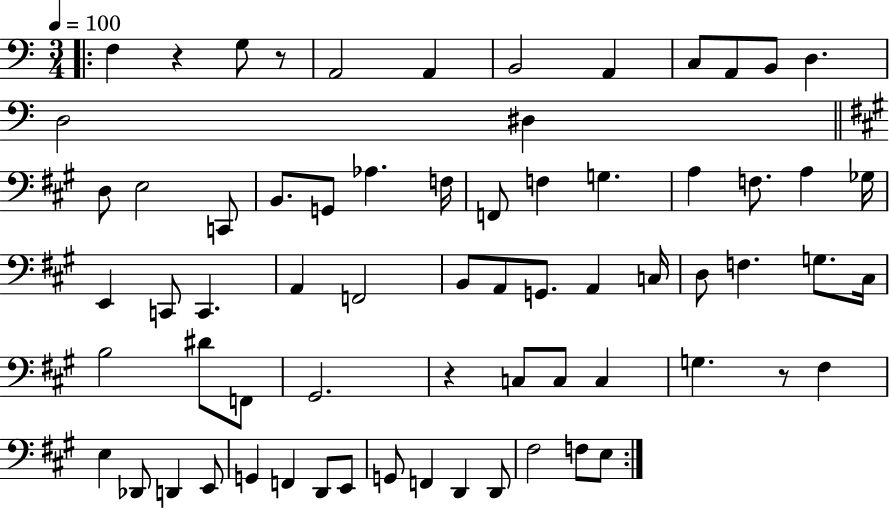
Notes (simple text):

F3/q R/q G3/e R/e A2/h A2/q B2/h A2/q C3/e A2/e B2/e D3/q. D3/h D#3/q D3/e E3/h C2/e B2/e. G2/e Ab3/q. F3/s F2/e F3/q G3/q. A3/q F3/e. A3/q Gb3/s E2/q C2/e C2/q. A2/q F2/h B2/e A2/e G2/e. A2/q C3/s D3/e F3/q. G3/e. C#3/s B3/h D#4/e F2/e G#2/h. R/q C3/e C3/e C3/q G3/q. R/e F#3/q E3/q Db2/e D2/q E2/e G2/q F2/q D2/e E2/e G2/e F2/q D2/q D2/e F#3/h F3/e E3/e